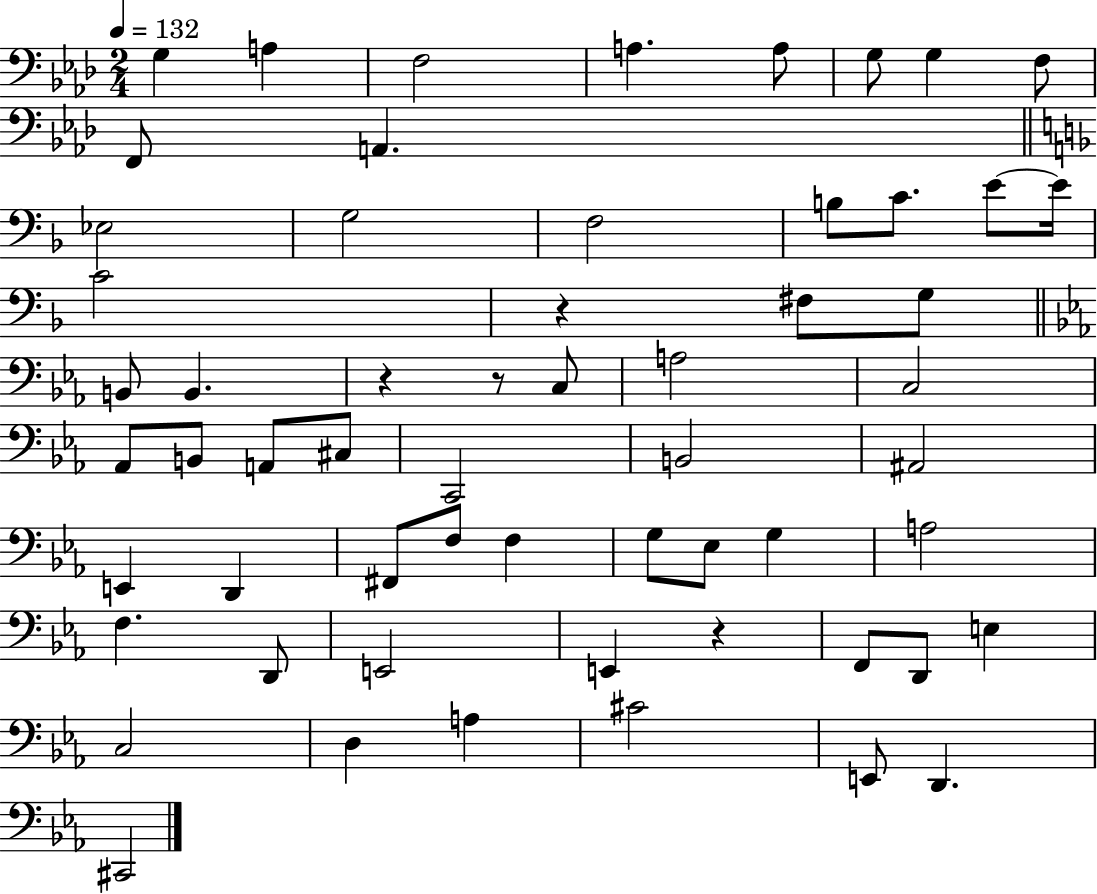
X:1
T:
M:2/4
L:1/8
Q:1/4=132
K:Ab clef=bass
G,2 =A,2 | F,4 | =A,3 =A, | G, G,2 F, |
F,, =A,,3 ||
K:F clef=bass
_E,4 | G,4 | F,4 | =B, C3/2 E- E/2 |
C4 | z2 ^F, G, ||
K:Eb clef=bass
=B,, =B,,3 | z2 z C, | =A,4 | C,4 |
A,, =B,, =A,, ^C, | C,,4 | =B,,4 | ^A,,4 |
=E,,2 D,,2 | ^F,, =F, =F,2 | G, E, G,2 | =A,4 |
F,3 D,, | =E,,4 | =E,,2 z2 | F,, D,, =E,2 |
C,4 | D,2 =A,2 | ^C4 | =E,, D,,3 |
^C,,4 |]